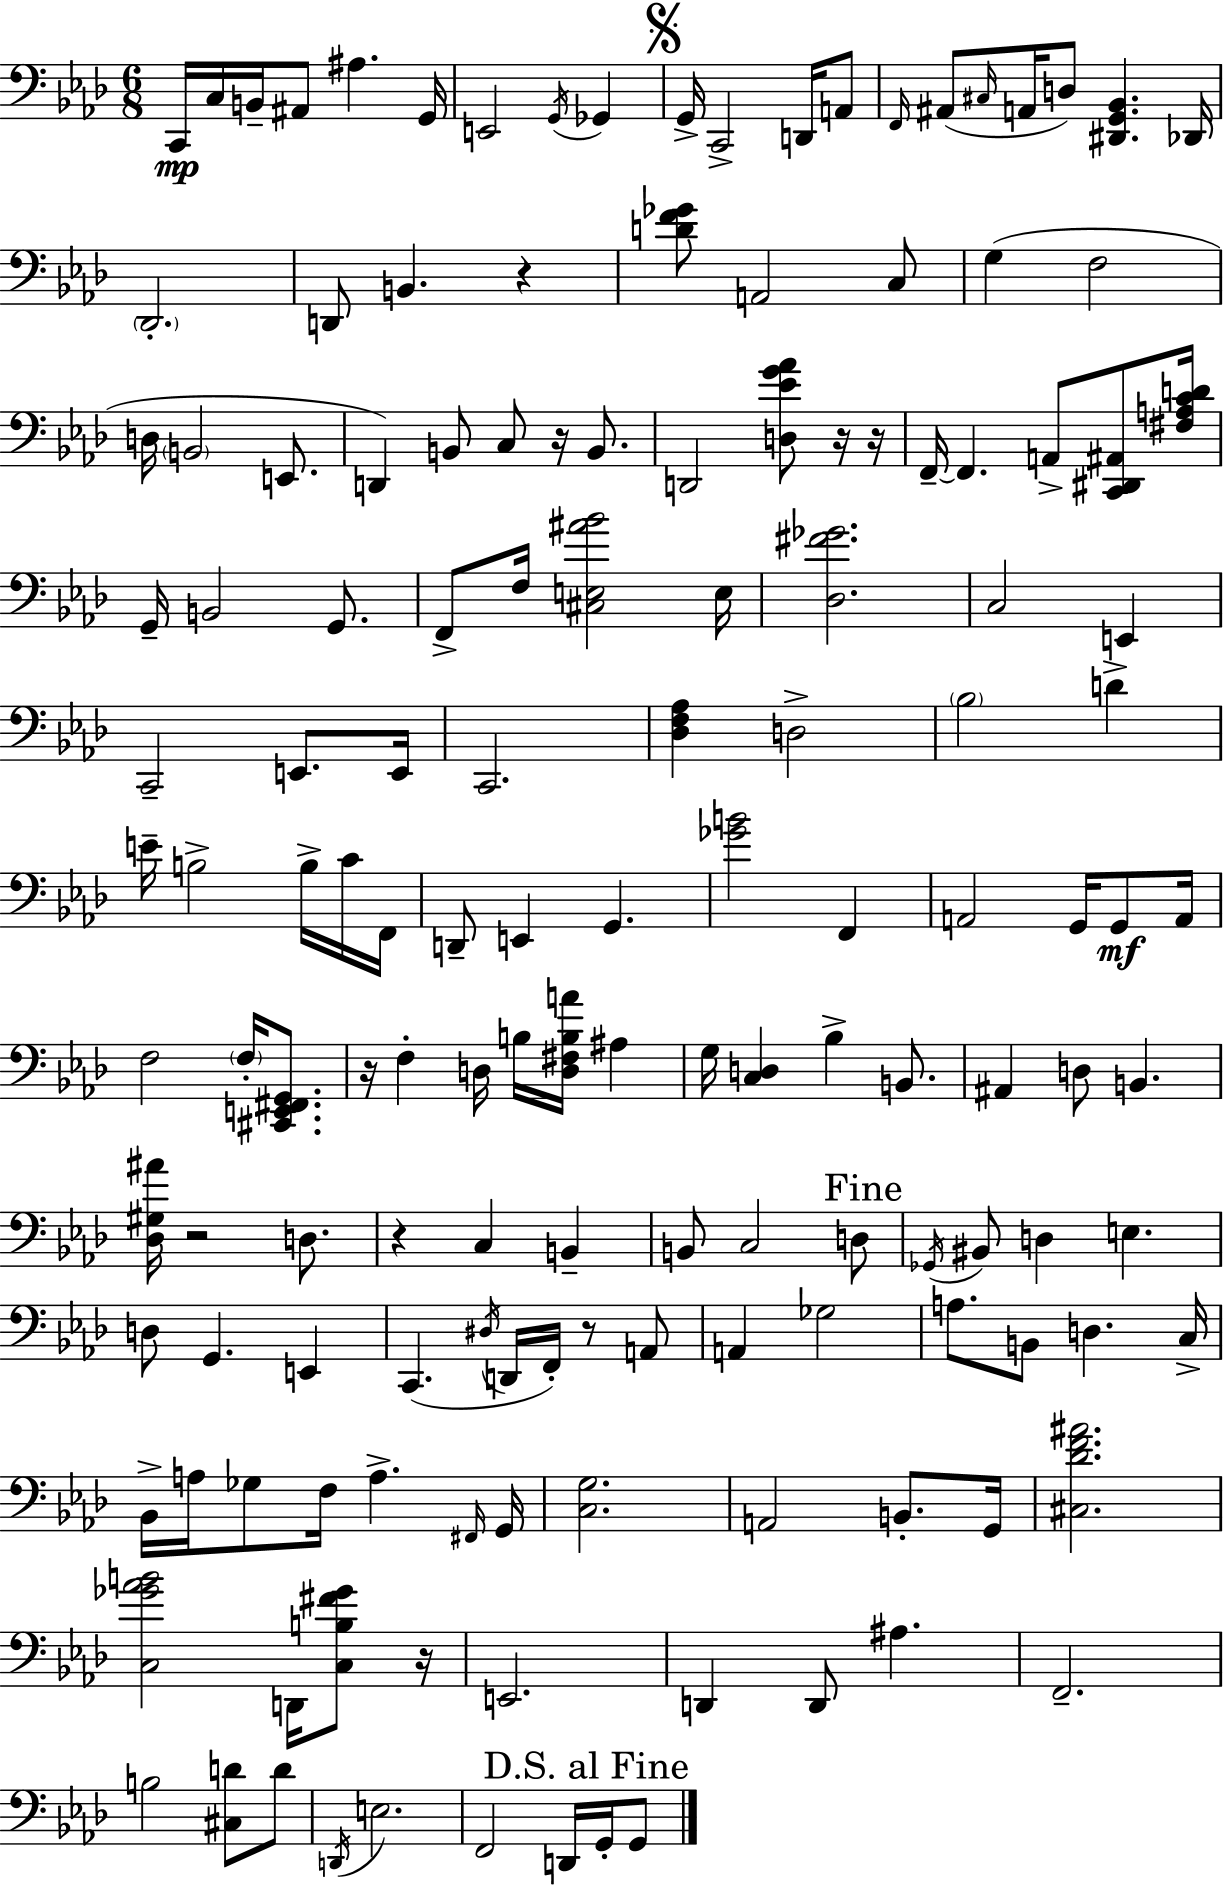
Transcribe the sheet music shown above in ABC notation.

X:1
T:
M:6/8
L:1/8
K:Ab clef=bass
!mp!C,,/2 C,/2 !tenuto!=B,,/2 ^A,, ^A,3 G,,/2 | =E,,4 {/G,,/2} _G,,2 !segno!| !accent!G,,/2 !accent!C,,4 =D,,/2 =A,, | {F,,/2} (^A,, {^C,/2} =A,,/2 =D,) [^D,,G,,B,,]3 _D,,/2 |
.D,,6 | =D,, =B,,3 z2 | [=DF_G] =A,,4 C, | (G,2 F,4 |
=D,/2 =B,,4 =E,,3/2 | =D,,2) =B,, C, z/2 =B,,3/2 | =D,,4 [=D,EGA] z/2 z/2 | !tenuto!F,,/2- F,,3 !accent!=A,, [C,,^D,,^A,,] [^F,=A,C=D]/2 |
!tenuto!G,,/2 =B,,4 G,,3/2 | !accent!F,, F,/2 [^C,=E,^AB]4 =E,/2 | [D,^F_G]6 | C,4 =E,,2 |
!tenuto!C,,4 =E,,3/2 =E,,/2 | C,,6 | [D,F,A,]2 !accent!=D,4 | B,4 !accent!=D2 |
!tenuto!=E/2 !accent!=B,4 !accent!=B,/2 C/2 F,,/2 | !tenuto!=D,, =E,,2 G,,3 | [_G=B]4 F,,2 | =A,,4 G,,/2 !mf!G,, =A,,/2 |
F,4 .F,/2 [^C,,=E,,^F,,G,,]3/2 | z/2 .F,2 =D,/2 =B,/2 [=D,^F,=B,=A]/2 ^A,2 | G,/2 [C,=D,]2 !accent!B,2 =B,,3/2 | ^A,,2 =D, =B,,3 |
[D,^G,^A]/2 z4 =D,3/2 | z2 C,2 !tenuto!=B,,2 | =B,, C,4 =D, "^Fine"| {/_G,,/2} ^B,, =D,2 =E,3 |
=D, G,,3 =E,,2 | (C,,3 {/^D,/2} =D,,/2 .F,,/2) z =A,, | =A,,2 _G,4 | =A,3/2 =B,, =D,3 !accent!C,/2 |
!accent!B,,/2 =A,/2 _G, F,/2 !accent!=A,3 {^F,,/2} =G,,/2 | [C,G,]6 | =A,,4 .=B,,3/2 G,,/2 | [^C,DF^A]6 |
[C,_GA=B]4 =D,,/2 [C,=B,^F_G] z/2 | =E,,6 | =D,,2 =D,, ^A,3 | !tenuto!F,,6 |
=B,4 [^C,=D] =D | {/=D,,/2} =E,6 | F,,4 =D,,/2 .G,,/2 G,, "^D.S. al Fine"|]